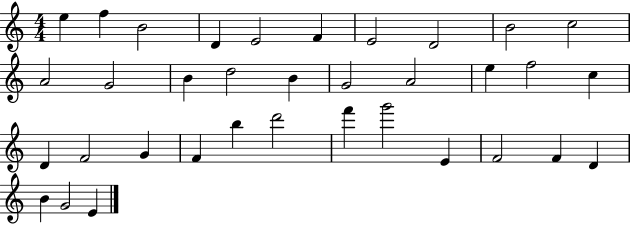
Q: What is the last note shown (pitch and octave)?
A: E4